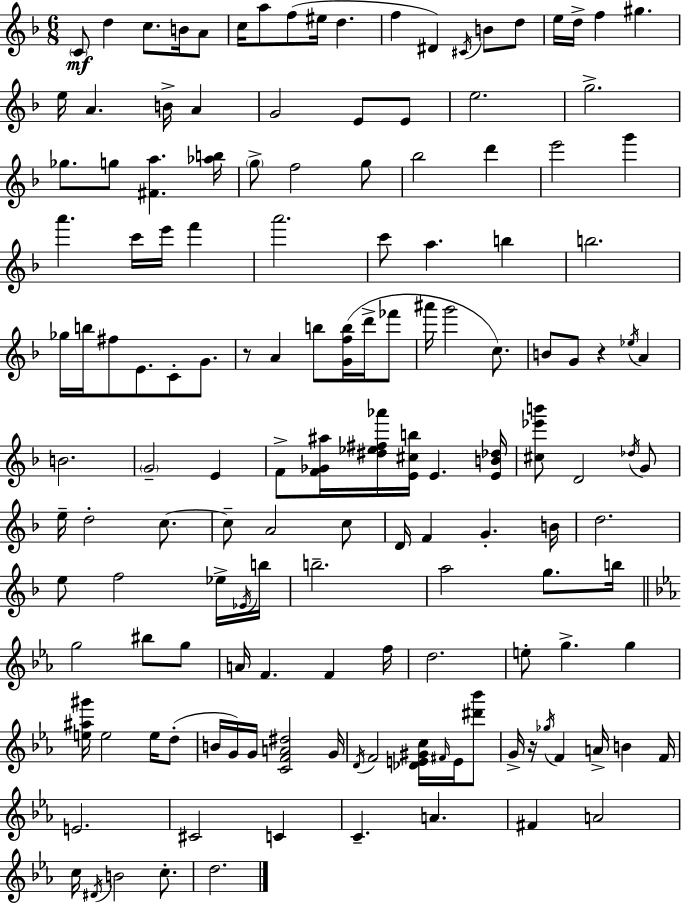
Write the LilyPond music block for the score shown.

{
  \clef treble
  \numericTimeSignature
  \time 6/8
  \key d \minor
  \parenthesize c'8\mf d''4 c''8. b'16 a'8 | c''16 a''8 f''8( eis''16 d''4. | f''4 dis'4) \acciaccatura { cis'16 } b'8 d''8 | e''16 d''16-> f''4 gis''4. | \break e''16 a'4. b'16-> a'4 | g'2 e'8 e'8 | e''2. | g''2.-> | \break ges''8. g''8 <fis' a''>4. <aes'' b''>16 | \parenthesize g''8-> f''2 g''8 | bes''2 d'''4 | e'''2 g'''4 | \break a'''4. c'''16 e'''16 f'''4 | a'''2. | c'''8 a''4. b''4 | b''2. | \break ges''16 b''16 fis''8 e'8. c'8-. g'8. | r8 a'4 b''8 <g' f'' b''>16( d'''16-> fes'''8 | ais'''16 g'''2 c''8.) | b'8 g'8 r4 \acciaccatura { ees''16 } a'4 | \break b'2. | \parenthesize g'2-- e'4 | f'8-> <f' ges' ais''>16 <dis'' ees'' fis'' aes'''>16 <e' cis'' b''>16 e'4. <e' b' des''>16 | <cis'' ees''' b'''>8 d'2 \acciaccatura { des''16 } g'8 | \break e''16-- d''2-. c''8.~ | c''8-- a'2 c''8 | d'16 f'4 g'4.-. b'16 | d''2. | \break e''8 f''2 ees''16-> \acciaccatura { ees'16 } b''16 | b''2.-- | a''2 g''8. b''16 | \bar "||" \break \key c \minor g''2 bis''8 g''8 | a'16 f'4. f'4 f''16 | d''2. | e''8-. g''4.-> g''4 | \break <e'' ais'' gis'''>16 e''2 e''16 d''8-.( | b'16 g'16) g'16 <c' f' a' dis''>2 g'16 | \acciaccatura { d'16 } f'2 <des' e' gis' c''>16 \grace { fis'16 } e'16 <dis''' bes'''>8 | g'16-> r16 \acciaccatura { ges''16 } f'4 a'16-> b'4 f'16 | \break e'2. | cis'2 c'4 | c'4.-- a'4. | fis'4 a'2 | \break c''16 \acciaccatura { dis'16 } b'2 c''8.-. | d''2. | \bar "|."
}